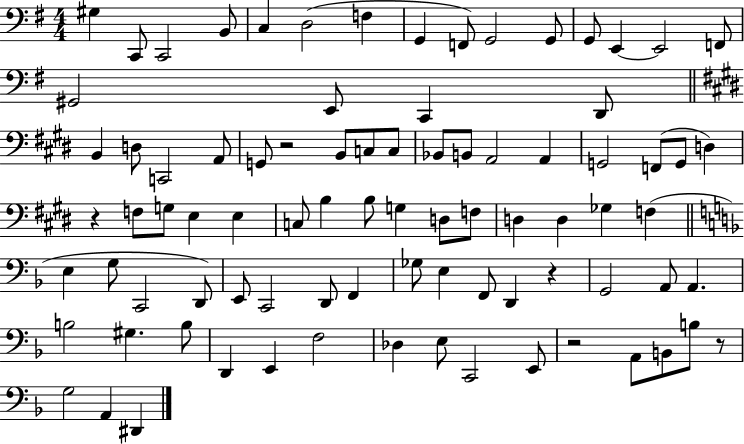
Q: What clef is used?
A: bass